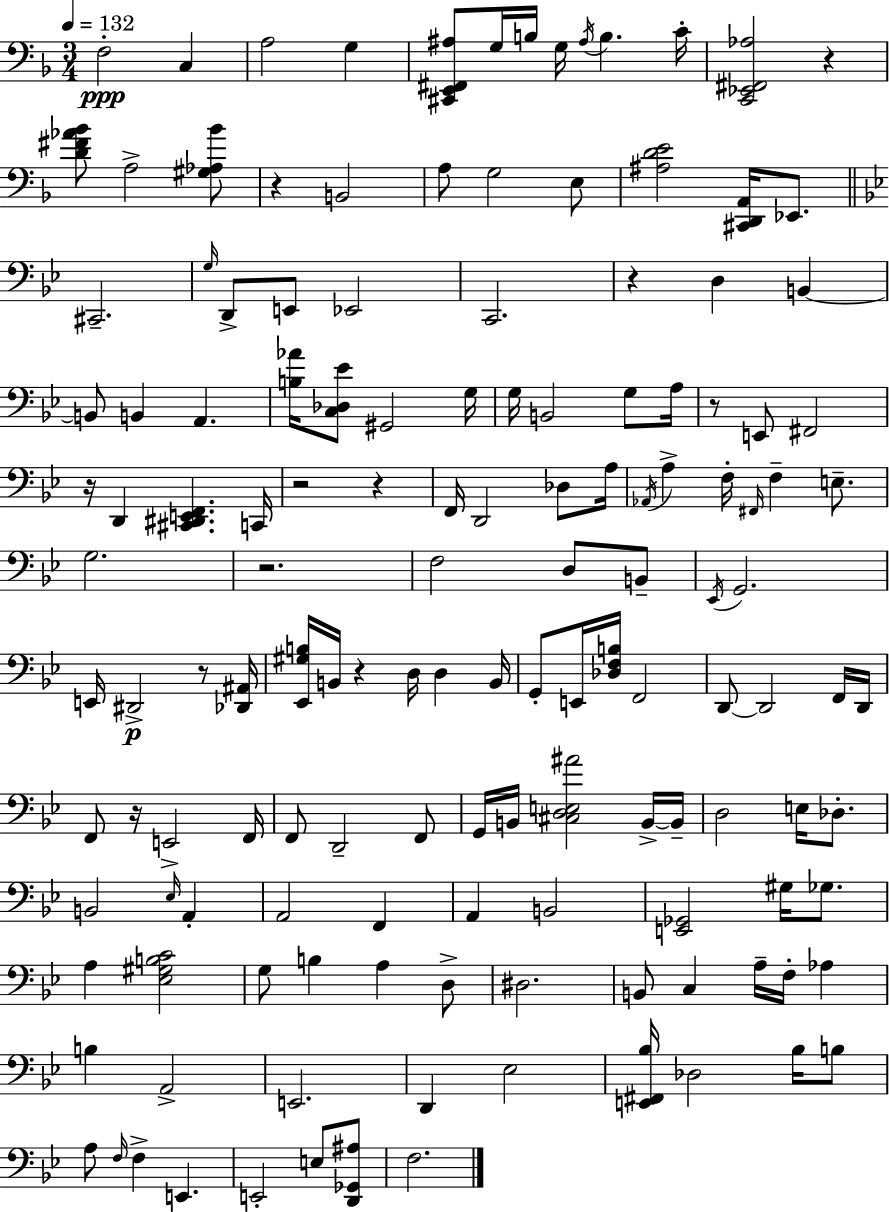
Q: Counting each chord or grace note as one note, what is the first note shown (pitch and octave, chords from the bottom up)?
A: F3